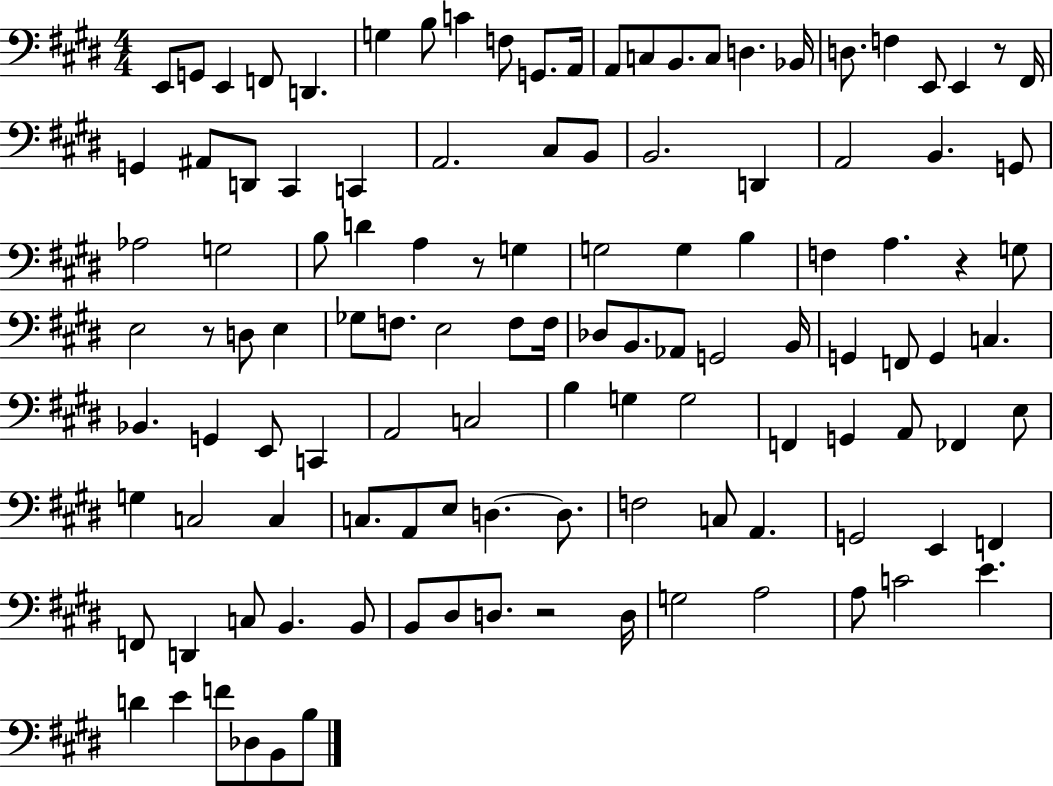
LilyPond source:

{
  \clef bass
  \numericTimeSignature
  \time 4/4
  \key e \major
  e,8 g,8 e,4 f,8 d,4. | g4 b8 c'4 f8 g,8. a,16 | a,8 c8 b,8. c8 d4. bes,16 | d8. f4 e,8 e,4 r8 fis,16 | \break g,4 ais,8 d,8 cis,4 c,4 | a,2. cis8 b,8 | b,2. d,4 | a,2 b,4. g,8 | \break aes2 g2 | b8 d'4 a4 r8 g4 | g2 g4 b4 | f4 a4. r4 g8 | \break e2 r8 d8 e4 | ges8 f8. e2 f8 f16 | des8 b,8. aes,8 g,2 b,16 | g,4 f,8 g,4 c4. | \break bes,4. g,4 e,8 c,4 | a,2 c2 | b4 g4 g2 | f,4 g,4 a,8 fes,4 e8 | \break g4 c2 c4 | c8. a,8 e8 d4.~ d8. | f2 c8 a,4. | g,2 e,4 f,4 | \break f,8 d,4 c8 b,4. b,8 | b,8 dis8 d8. r2 d16 | g2 a2 | a8 c'2 e'4. | \break d'4 e'4 f'8 des8 b,8 b8 | \bar "|."
}